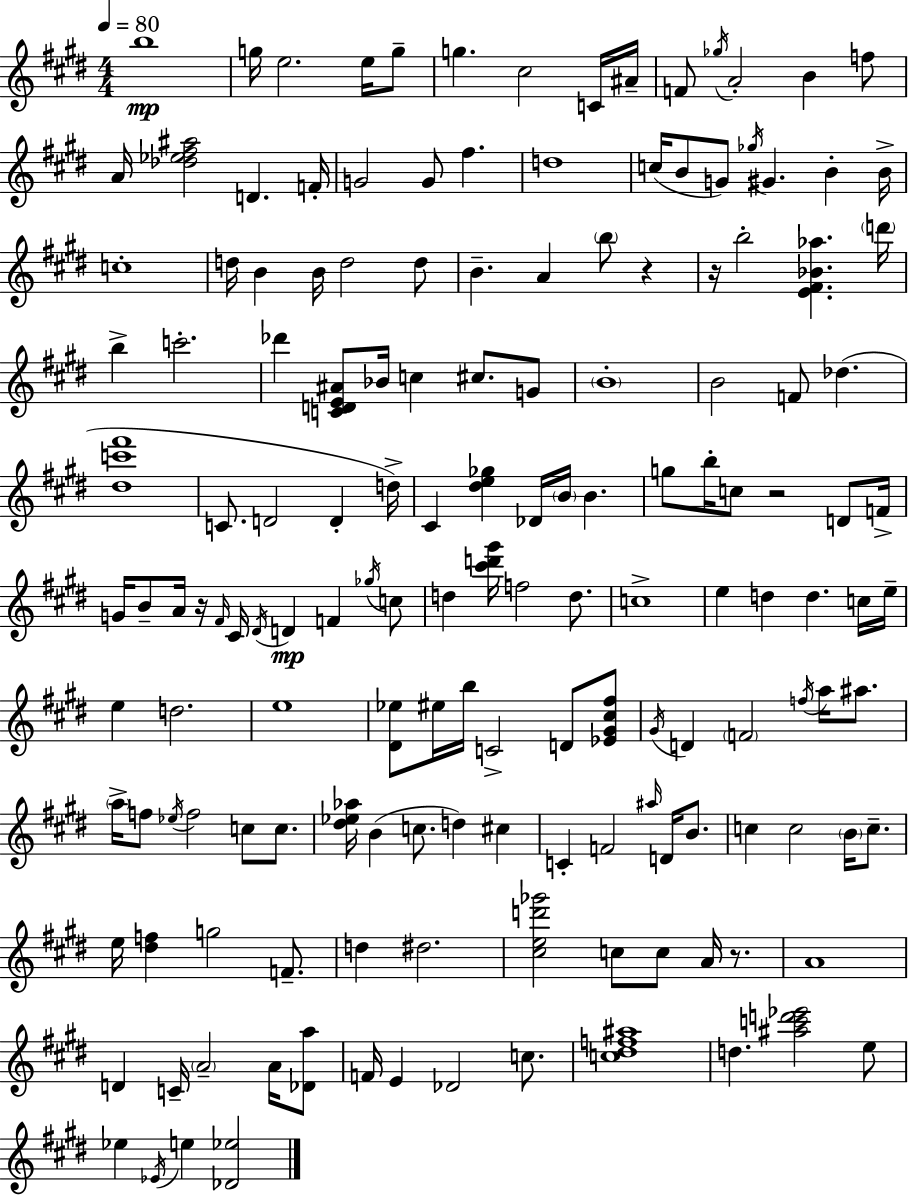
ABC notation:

X:1
T:
M:4/4
L:1/8
Q:1/4=80
K:E
!mp!b8 | =g/2 e6 e/2 !tenuto!=g | =g3 c4 =C/2 !tenuto!^A/2 | =F {/_g/2} .A4 B2 =f |
A/2 [_d_ef^a]4 =D3 .=F/2 | =G4 =G f3 | =d8 | (=c/2 B =G) {/_g/2} ^G3 .B2 !accent!B/2 |
.=c8 | =d/2 B2 B/2 =d4 =d | !tenuto!B3 A2 b z2 | z/2 .b4 [EF_B_a]3 =d'/2 |
!accent!b2 .=c'6 | _d'2 [=C=DE^A] _B/2 =c2 ^c3/2 =G | .B8 | B4 =F (_d3 |
[d=c'f']8 | =C3/2 =D4 .=D2 !accent!=d/2) | C2 [de_g]2 _D/2 B/2 B3 | =g .b/2 =c z4 =D !accent!=F/2 |
=G/2 !tenuto!B A/2 z/2 {F/2} C/2 {/D/2} !mp!=D2 =F2 {/_g/2} =c | =d2 [c'=d'g']/2 =f4 =d3/2 | !accent!=c8 | e2 =d2 =d3 =c/2 !tenuto!e/2 |
e2 =d6 | e8 | [D_e] ^e/2 b/2 !accent!=C4 =D [_EG^cf] | {/G/2} =D2 =F4 {/=f/2} a/2 ^a3/2 |
!accent!a/2 =f {/_e/2} =f4 =c =c3/2 | [d_e_a]/2 (B2 =c3/2 =d2) ^c2 | .=C2 =F4 {^a/2} =D/2 B3/2 | =c2 =c4 B/2 !tenuto!=c3/2 |
e/2 [d=f]2 =g4 !tenuto!=F3/2 | =d2 ^d6 | [ce=d'_g']4 =c =c A/2 z3/2 | A8 |
=D2 !tenuto!=C/2 !tenuto!A4 A/2 [_Da] | =F/2 E2 _D4 =c3/2 | [=cd=f^a]8 | =d3 [^a=c'=d'_e']4 =e |
_e2 {/_E/2} =e2 [_D_e]4 |]